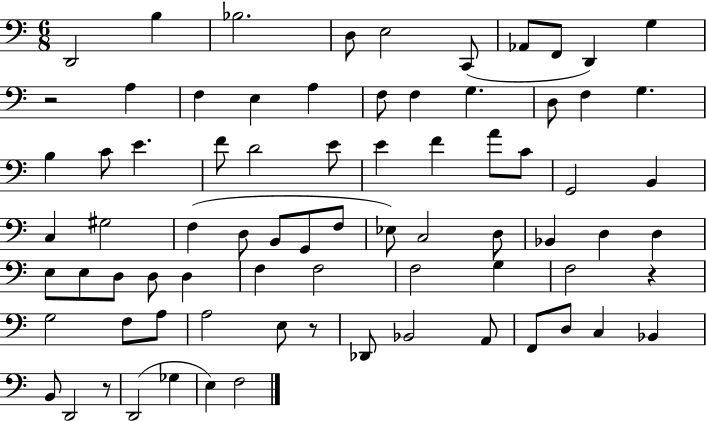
D2/h B3/q Bb3/h. D3/e E3/h C2/e Ab2/e F2/e D2/q G3/q R/h A3/q F3/q E3/q A3/q F3/e F3/q G3/q. D3/e F3/q G3/q. B3/q C4/e E4/q. F4/e D4/h E4/e E4/q F4/q A4/e C4/e G2/h B2/q C3/q G#3/h F3/q D3/e B2/e G2/e F3/e Eb3/e C3/h D3/e Bb2/q D3/q D3/q E3/e E3/e D3/e D3/e D3/q F3/q F3/h F3/h G3/q F3/h R/q G3/h F3/e A3/e A3/h E3/e R/e Db2/e Bb2/h A2/e F2/e D3/e C3/q Bb2/q B2/e D2/h R/e D2/h Gb3/q E3/q F3/h